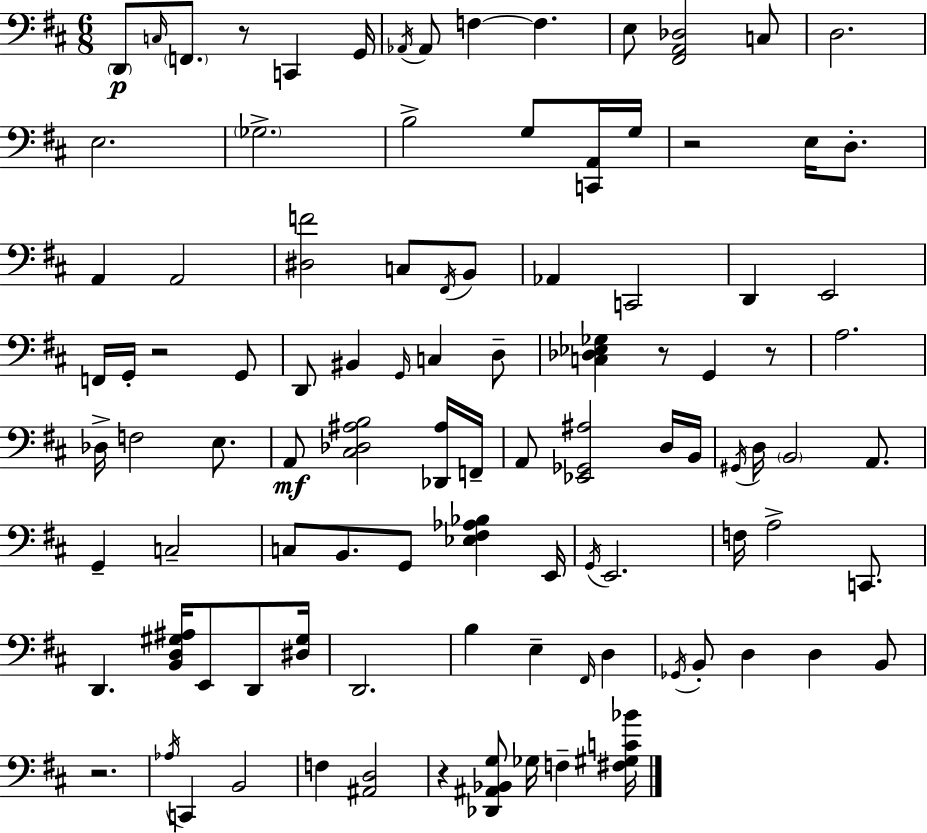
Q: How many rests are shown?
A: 7